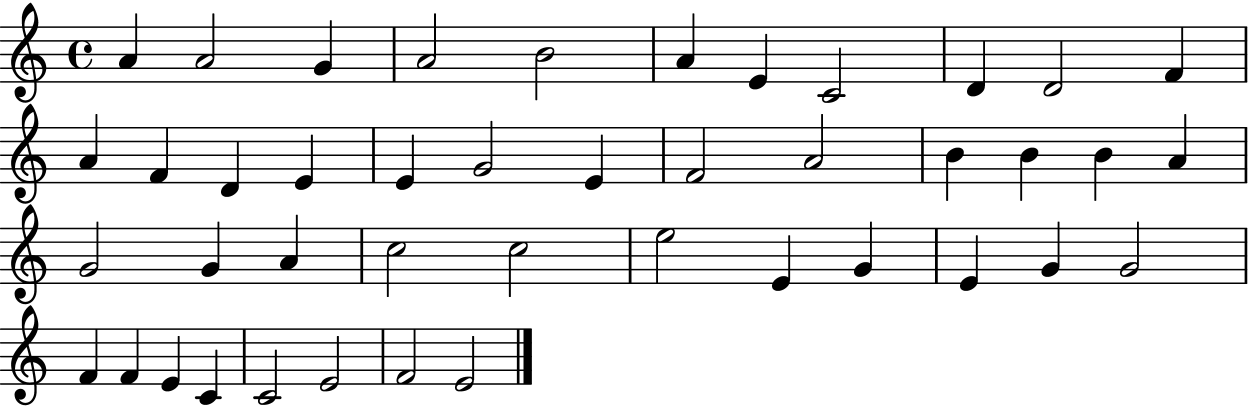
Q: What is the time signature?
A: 4/4